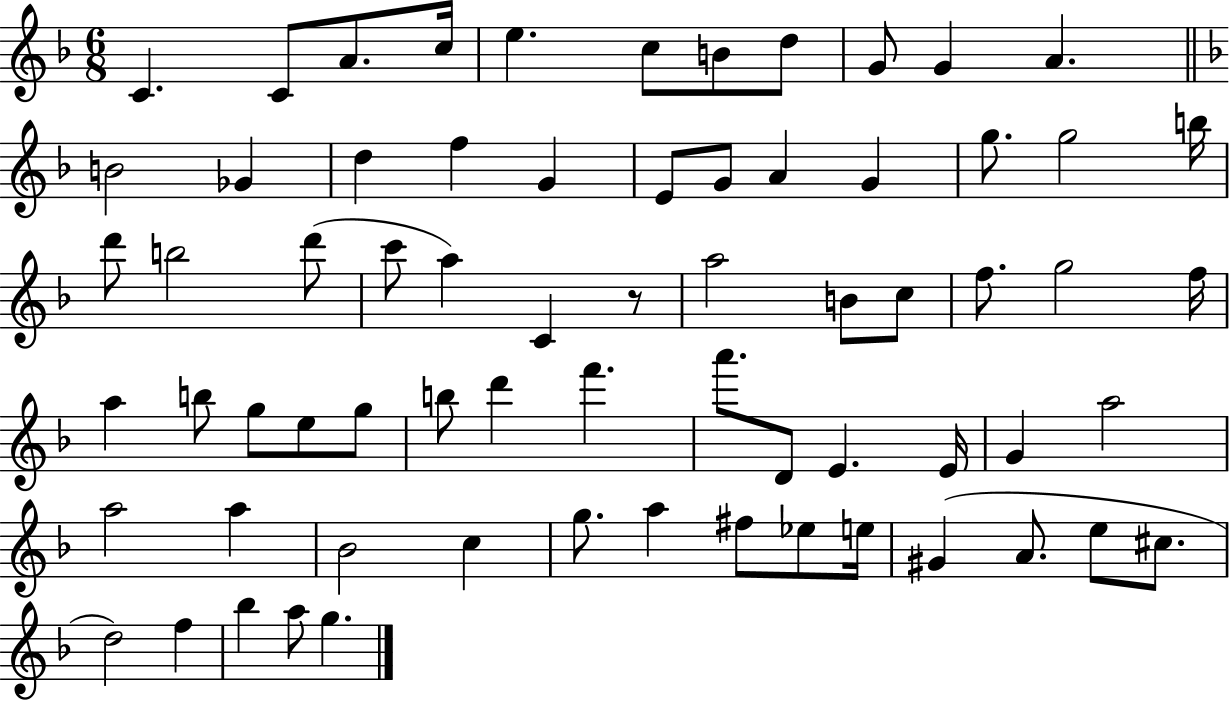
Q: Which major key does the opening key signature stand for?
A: F major